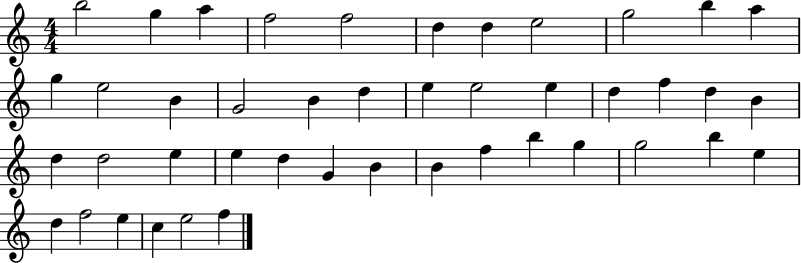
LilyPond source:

{
  \clef treble
  \numericTimeSignature
  \time 4/4
  \key c \major
  b''2 g''4 a''4 | f''2 f''2 | d''4 d''4 e''2 | g''2 b''4 a''4 | \break g''4 e''2 b'4 | g'2 b'4 d''4 | e''4 e''2 e''4 | d''4 f''4 d''4 b'4 | \break d''4 d''2 e''4 | e''4 d''4 g'4 b'4 | b'4 f''4 b''4 g''4 | g''2 b''4 e''4 | \break d''4 f''2 e''4 | c''4 e''2 f''4 | \bar "|."
}